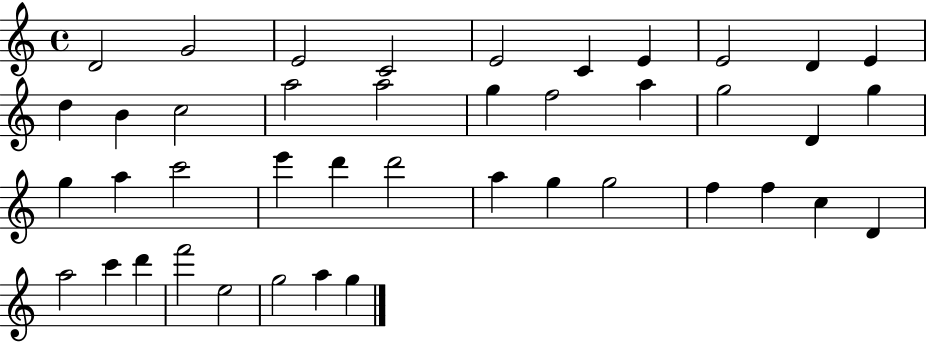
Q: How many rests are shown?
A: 0